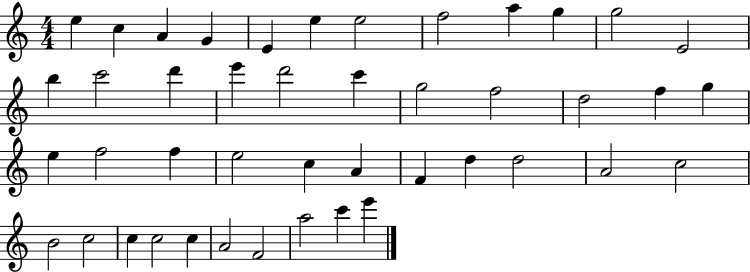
X:1
T:
M:4/4
L:1/8
K:C
e2 c2 A2 G2 | E2 e2 e4 | f4 a2 g2 | g4 E4 |
b2 c'4 d'2 | e'2 d'4 c'2 | g4 f4 | d4 f2 g2 |
e2 f4 f2 | e4 c2 A2 | F2 d2 d4 | A4 c4 |
B4 c4 | c2 c4 c2 | A4 F4 | a4 c'2 e'2 |]